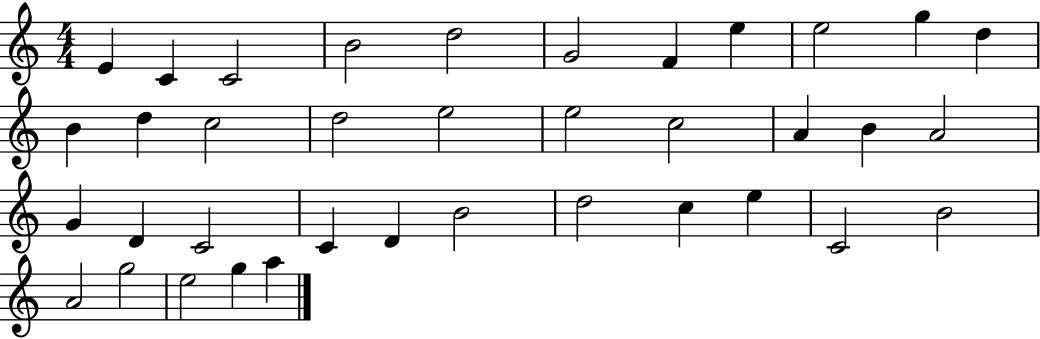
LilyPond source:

{
  \clef treble
  \numericTimeSignature
  \time 4/4
  \key c \major
  e'4 c'4 c'2 | b'2 d''2 | g'2 f'4 e''4 | e''2 g''4 d''4 | \break b'4 d''4 c''2 | d''2 e''2 | e''2 c''2 | a'4 b'4 a'2 | \break g'4 d'4 c'2 | c'4 d'4 b'2 | d''2 c''4 e''4 | c'2 b'2 | \break a'2 g''2 | e''2 g''4 a''4 | \bar "|."
}